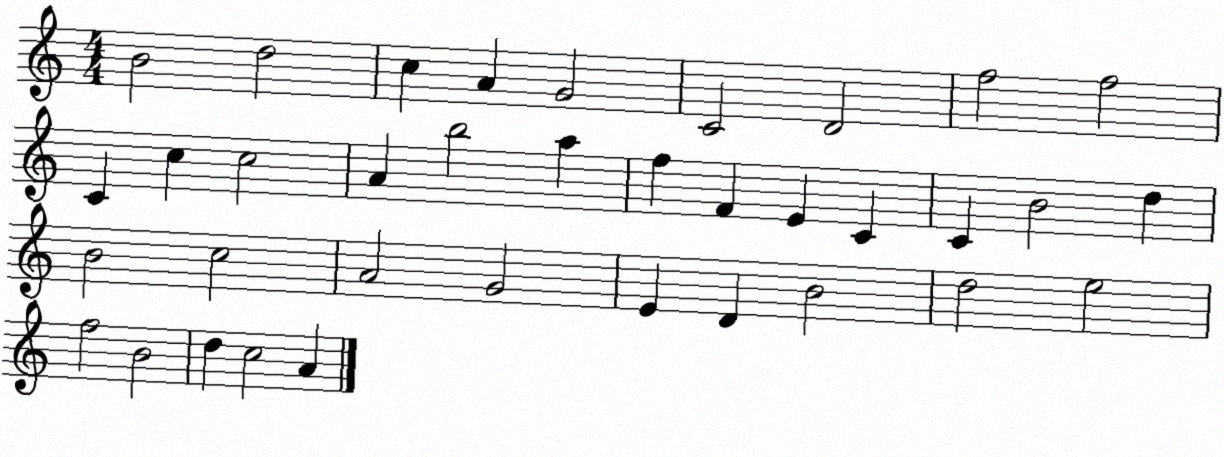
X:1
T:
M:4/4
L:1/8
K:C
B4 d4 | c2 A2 G4 | C4 D4 | f4 f4 |
C2 c2 c4 | A2 b4 a2 | f2 F2 E2 C2 | C2 B4 d2 |
B4 c4 | A4 G4 | E2 D2 B4 | d4 e4 |
f4 B4 | d2 c4 A2 |]